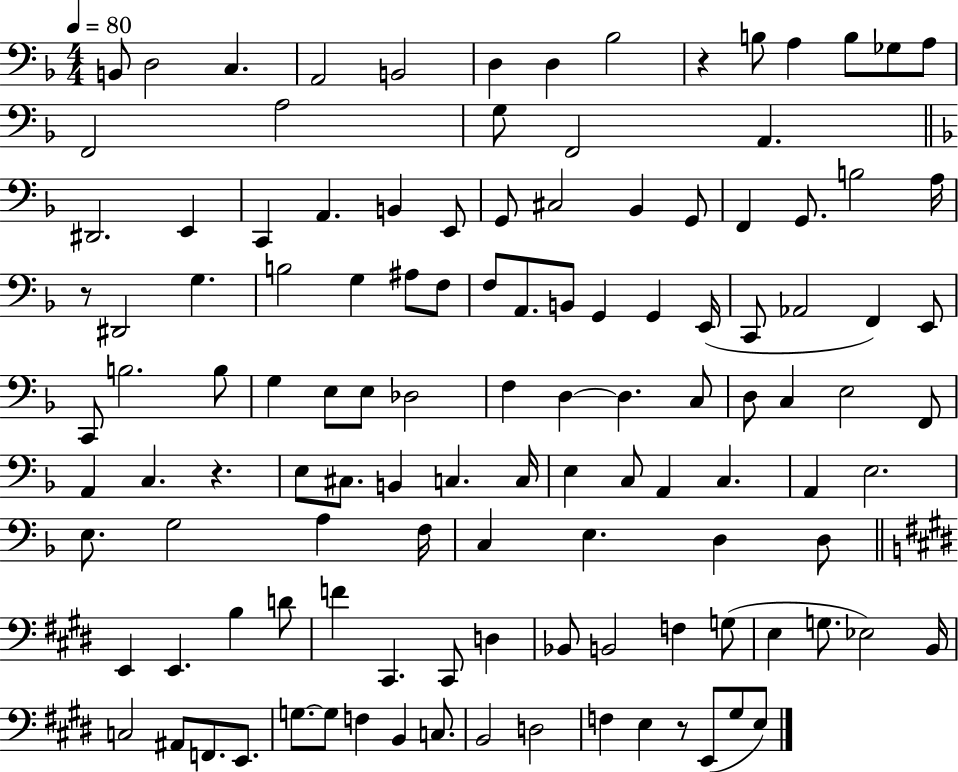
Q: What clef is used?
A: bass